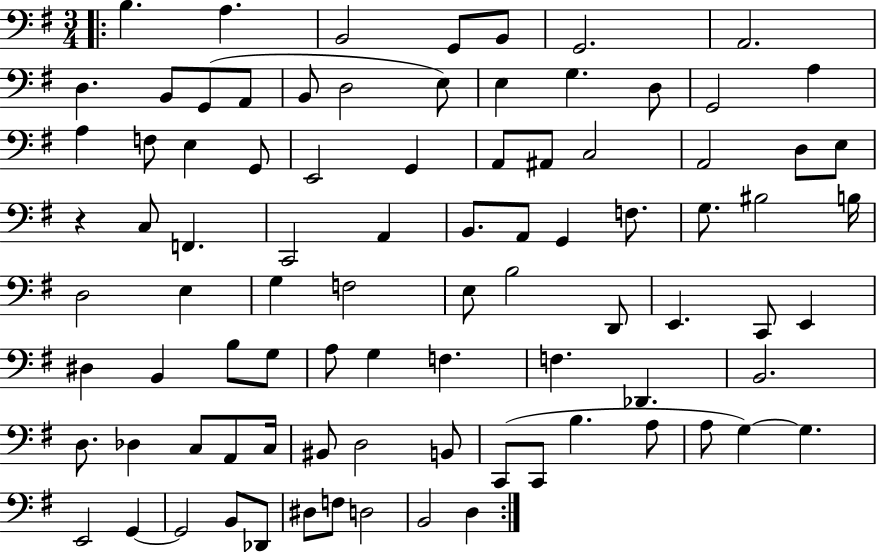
{
  \clef bass
  \numericTimeSignature
  \time 3/4
  \key g \major
  \repeat volta 2 { \bar ".|:" b4. a4. | b,2 g,8 b,8 | g,2. | a,2. | \break d4. b,8 g,8( a,8 | b,8 d2 e8) | e4 g4. d8 | g,2 a4 | \break a4 f8 e4 g,8 | e,2 g,4 | a,8 ais,8 c2 | a,2 d8 e8 | \break r4 c8 f,4. | c,2 a,4 | b,8. a,8 g,4 f8. | g8. bis2 b16 | \break d2 e4 | g4 f2 | e8 b2 d,8 | e,4. c,8 e,4 | \break dis4 b,4 b8 g8 | a8 g4 f4. | f4. des,4. | b,2. | \break d8. des4 c8 a,8 c16 | bis,8 d2 b,8 | c,8( c,8 b4. a8 | a8 g4~) g4. | \break e,2 g,4~ | g,2 b,8 des,8 | dis8 f8 d2 | b,2 d4 | \break }
}